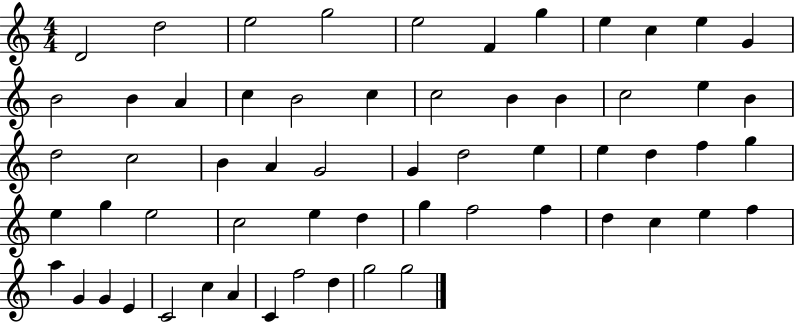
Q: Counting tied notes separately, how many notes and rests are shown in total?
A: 60